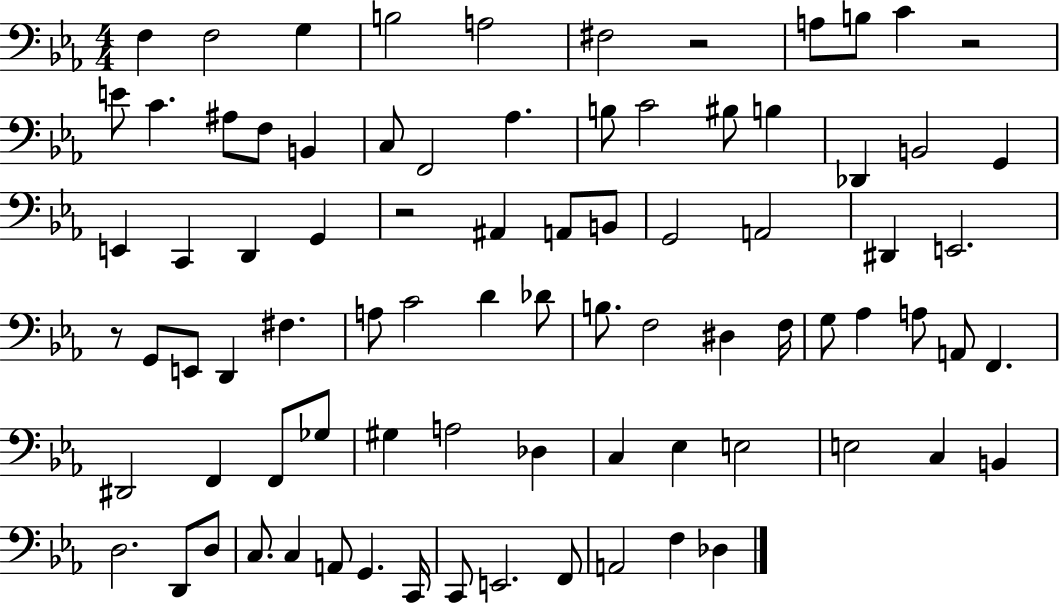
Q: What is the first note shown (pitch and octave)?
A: F3